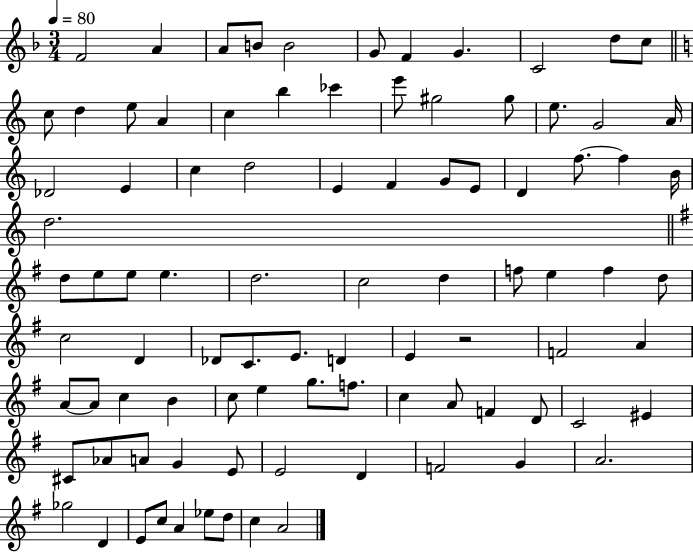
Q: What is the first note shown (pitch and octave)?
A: F4